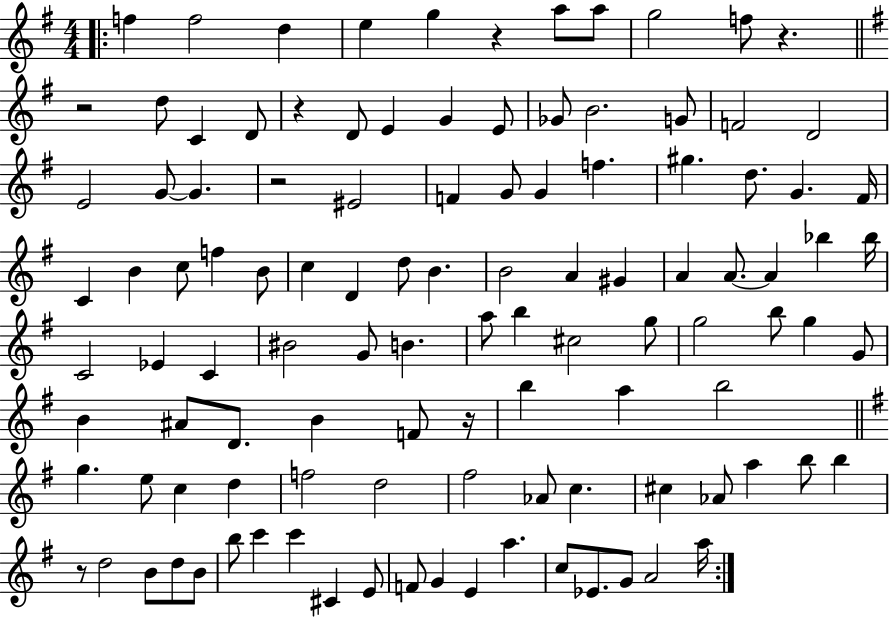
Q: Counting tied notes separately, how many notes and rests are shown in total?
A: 111